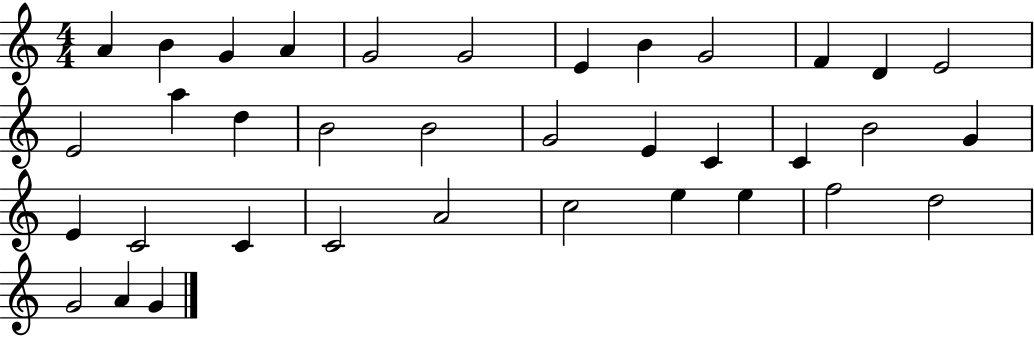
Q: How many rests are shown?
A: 0